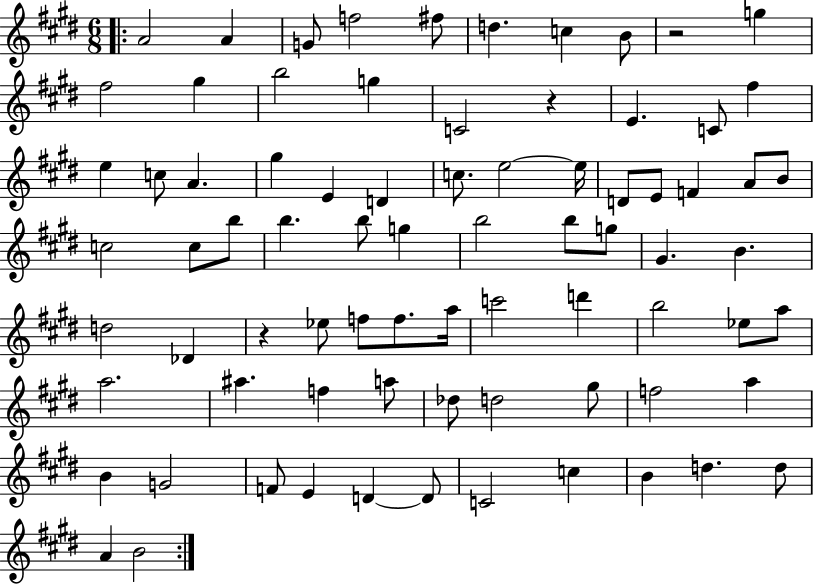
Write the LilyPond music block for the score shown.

{
  \clef treble
  \numericTimeSignature
  \time 6/8
  \key e \major
  \repeat volta 2 { \bar ".|:" a'2 a'4 | g'8 f''2 fis''8 | d''4. c''4 b'8 | r2 g''4 | \break fis''2 gis''4 | b''2 g''4 | c'2 r4 | e'4. c'8 fis''4 | \break e''4 c''8 a'4. | gis''4 e'4 d'4 | c''8. e''2~ e''16 | d'8 e'8 f'4 a'8 b'8 | \break c''2 c''8 b''8 | b''4. b''8 g''4 | b''2 b''8 g''8 | gis'4. b'4. | \break d''2 des'4 | r4 ees''8 f''8 f''8. a''16 | c'''2 d'''4 | b''2 ees''8 a''8 | \break a''2. | ais''4. f''4 a''8 | des''8 d''2 gis''8 | f''2 a''4 | \break b'4 g'2 | f'8 e'4 d'4~ d'8 | c'2 c''4 | b'4 d''4. d''8 | \break a'4 b'2 | }
}